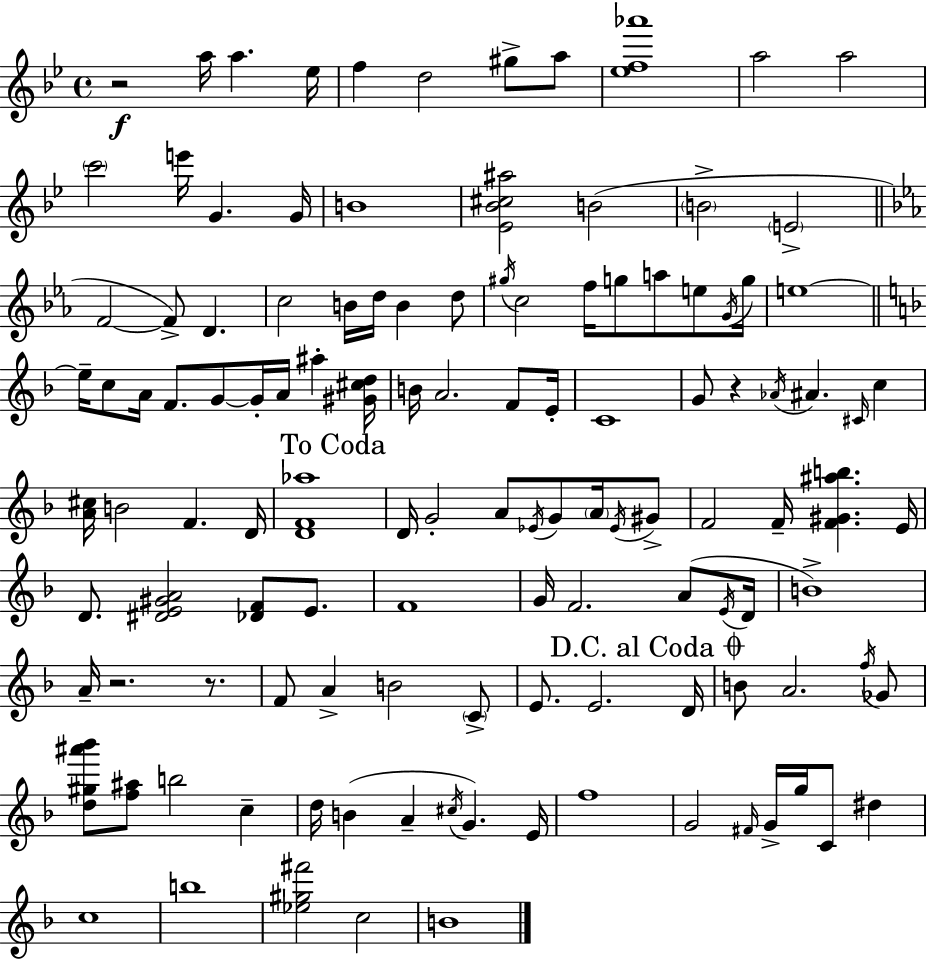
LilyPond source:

{
  \clef treble
  \time 4/4
  \defaultTimeSignature
  \key bes \major
  r2\f a''16 a''4. ees''16 | f''4 d''2 gis''8-> a''8 | <ees'' f'' aes'''>1 | a''2 a''2 | \break \parenthesize c'''2 e'''16 g'4. g'16 | b'1 | <ees' bes' cis'' ais''>2 b'2( | \parenthesize b'2-> \parenthesize e'2-> | \break \bar "||" \break \key c \minor f'2~ f'8->) d'4. | c''2 b'16 d''16 b'4 d''8 | \acciaccatura { gis''16 } c''2 f''16 g''8 a''8 e''8 \acciaccatura { g'16 } g''16 | e''1~ | \break \bar "||" \break \key f \major e''16-- c''8 a'16 f'8. g'8~ g'16-. a'16 ais''4-. <gis' cis'' d''>16 | b'16 a'2. f'8 e'16-. | c'1 | g'8 r4 \acciaccatura { aes'16 } ais'4. \grace { cis'16 } c''4 | \break <a' cis''>16 b'2 f'4. d'16 | <d' f' aes''>1 | \once \override Score.RehearsalMark.break-visibility = #begin-of-line-invisible \once \override Score.RehearsalMark.self-alignment-X = #RIGHT \mark "To Coda" d'16 g'2-. a'8 \acciaccatura { ees'16 } g'8 \parenthesize a'16 \acciaccatura { ees'16 } gis'8-> | f'2 f'16-- <f' gis' ais'' b''>4. e'16 | \break d'8. <dis' e' gis' a'>2 <des' f'>8 e'8. | f'1 | g'16 f'2. a'8( \acciaccatura { e'16 } d'16 | b'1->) | \break a'16-- r2. r8. | f'8 a'4-> b'2 \parenthesize c'8-> | e'8. e'2. d'16 | \once \override Score.RehearsalMark.break-visibility = #begin-of-line-invisible \once \override Score.RehearsalMark.self-alignment-X = #RIGHT \mark "D.C. al Coda" <>^\markup { \musicglyph "scripts.coda" } b'8 a'2. \acciaccatura { f''16 } ges'8 | \break <d'' gis'' ais''' bes'''>8 <f'' ais''>8 b''2 c''4-- | d''16 b'4( a'4-- \acciaccatura { cis''16 } g'4.) e'16 | f''1 | g'2 \grace { fis'16 } g'16-> g''16 c'8 dis''4 | \break c''1 | b''1 | <ees'' gis'' fis'''>2 c''2 | b'1 | \break \bar "|."
}